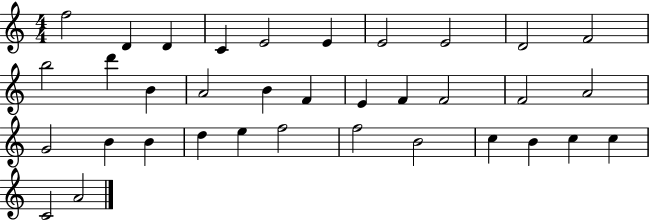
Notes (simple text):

F5/h D4/q D4/q C4/q E4/h E4/q E4/h E4/h D4/h F4/h B5/h D6/q B4/q A4/h B4/q F4/q E4/q F4/q F4/h F4/h A4/h G4/h B4/q B4/q D5/q E5/q F5/h F5/h B4/h C5/q B4/q C5/q C5/q C4/h A4/h